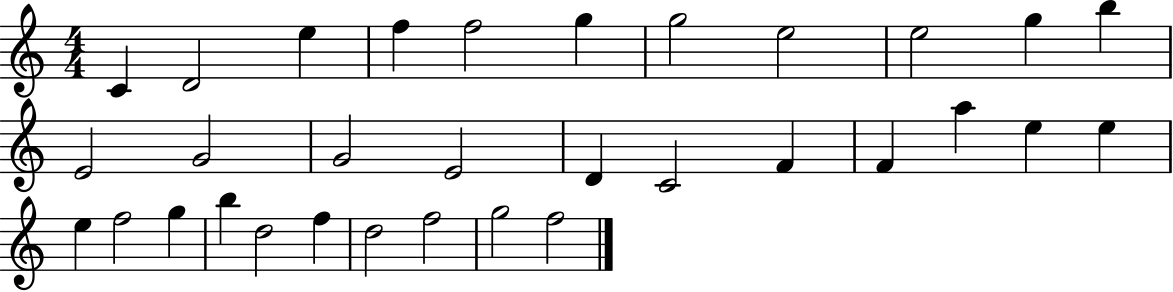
C4/q D4/h E5/q F5/q F5/h G5/q G5/h E5/h E5/h G5/q B5/q E4/h G4/h G4/h E4/h D4/q C4/h F4/q F4/q A5/q E5/q E5/q E5/q F5/h G5/q B5/q D5/h F5/q D5/h F5/h G5/h F5/h